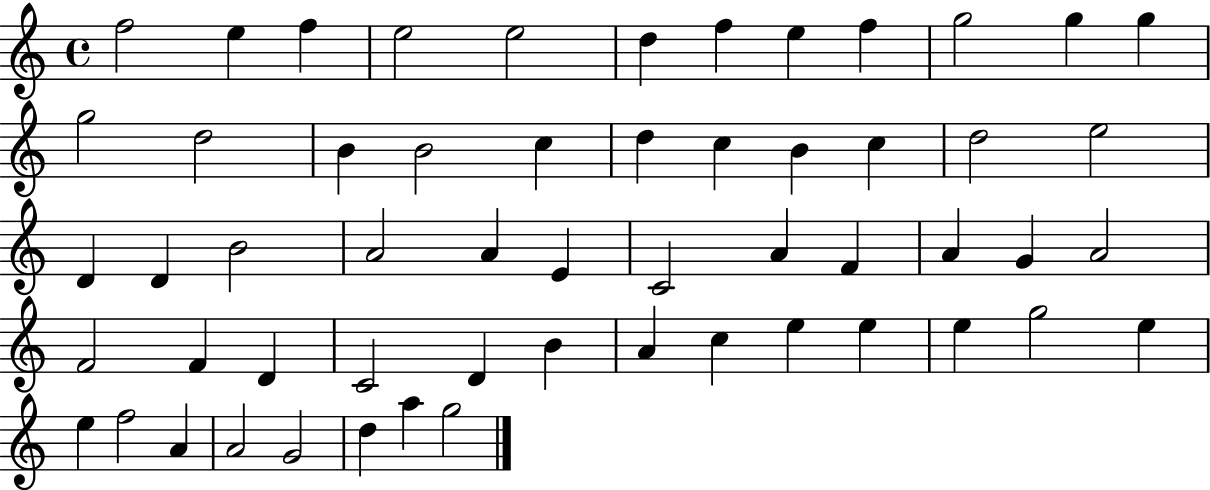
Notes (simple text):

F5/h E5/q F5/q E5/h E5/h D5/q F5/q E5/q F5/q G5/h G5/q G5/q G5/h D5/h B4/q B4/h C5/q D5/q C5/q B4/q C5/q D5/h E5/h D4/q D4/q B4/h A4/h A4/q E4/q C4/h A4/q F4/q A4/q G4/q A4/h F4/h F4/q D4/q C4/h D4/q B4/q A4/q C5/q E5/q E5/q E5/q G5/h E5/q E5/q F5/h A4/q A4/h G4/h D5/q A5/q G5/h